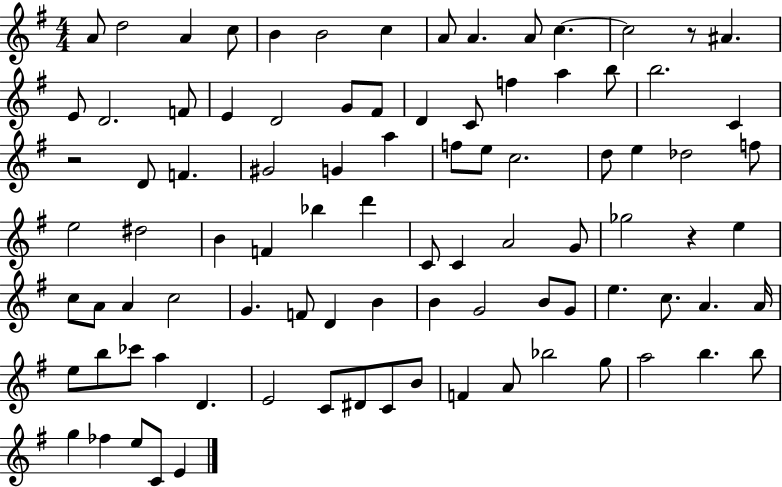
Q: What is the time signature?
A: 4/4